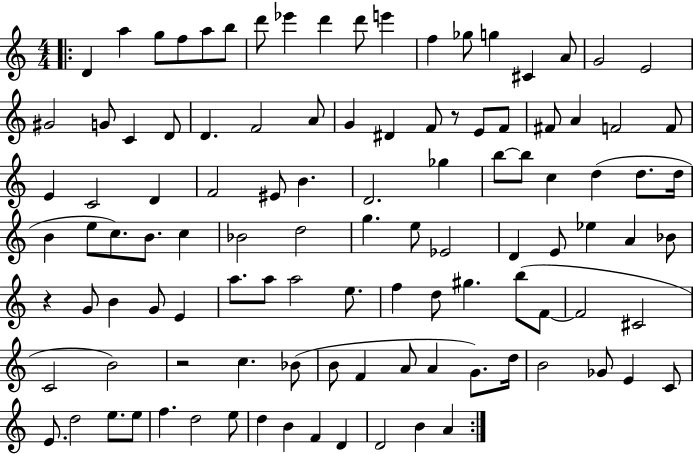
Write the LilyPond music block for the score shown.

{
  \clef treble
  \numericTimeSignature
  \time 4/4
  \key c \major
  \repeat volta 2 { \bar ".|:" d'4 a''4 g''8 f''8 a''8 b''8 | d'''8 ees'''4 d'''4 d'''8 e'''4 | f''4 ges''8 g''4 cis'4 a'8 | g'2 e'2 | \break gis'2 g'8 c'4 d'8 | d'4. f'2 a'8 | g'4 dis'4 f'8 r8 e'8 f'8 | fis'8 a'4 f'2 f'8 | \break e'4 c'2 d'4 | f'2 eis'8 b'4. | d'2. ges''4 | b''8~ b''8 c''4 d''4( d''8. d''16 | \break b'4 e''8 c''8.) b'8. c''4 | bes'2 d''2 | g''4. e''8 ees'2 | d'4 e'8 ees''4 a'4 bes'8 | \break r4 g'8 b'4 g'8 e'4 | a''8. a''8 a''2 e''8. | f''4 d''8 gis''4. b''8( f'8~ | f'2 cis'2 | \break c'2 b'2) | r2 c''4. bes'8( | b'8 f'4 a'8 a'4 g'8.) d''16 | b'2 ges'8 e'4 c'8 | \break e'8. d''2 e''8. e''8 | f''4. d''2 e''8 | d''4 b'4 f'4 d'4 | d'2 b'4 a'4 | \break }
}